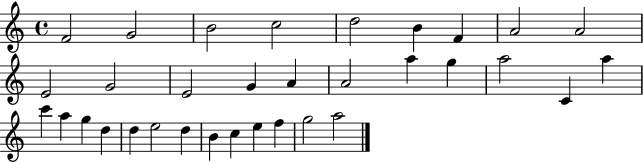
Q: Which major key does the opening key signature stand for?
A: C major